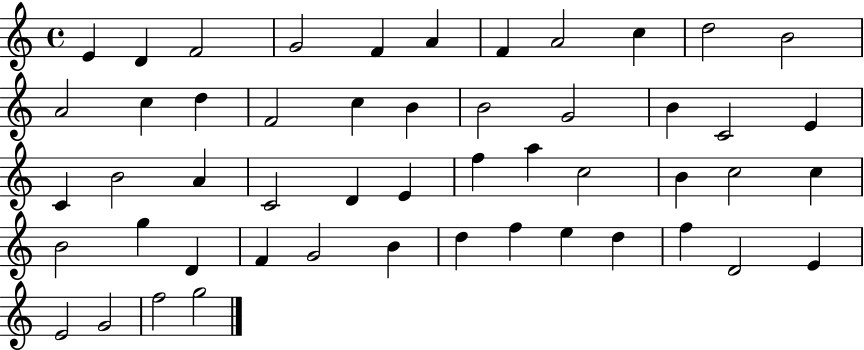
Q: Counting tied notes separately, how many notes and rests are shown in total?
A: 51